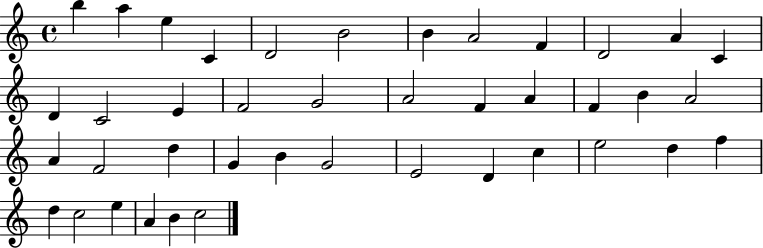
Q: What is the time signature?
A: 4/4